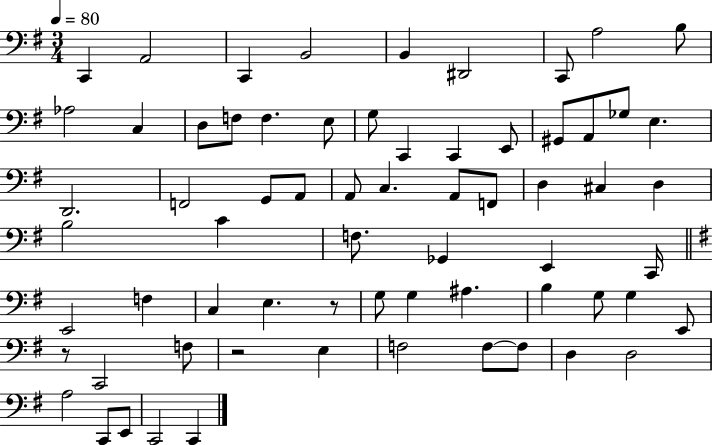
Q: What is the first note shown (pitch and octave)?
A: C2